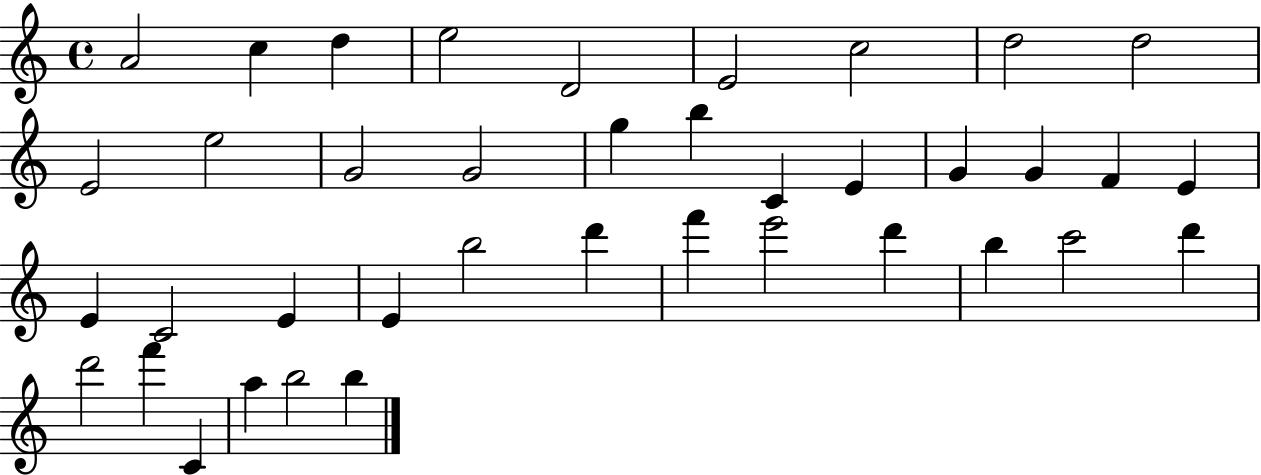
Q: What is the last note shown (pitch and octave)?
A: B5